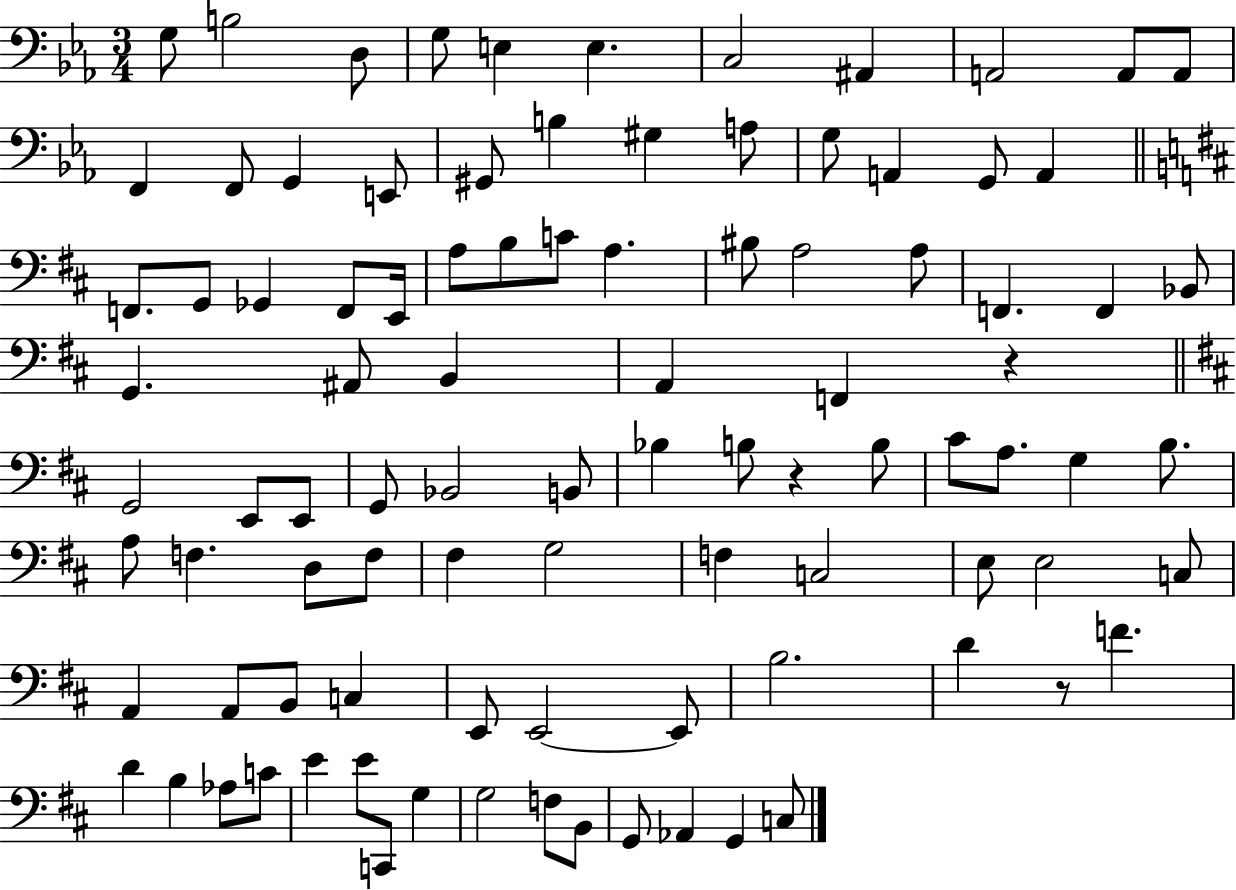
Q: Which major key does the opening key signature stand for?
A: Eb major